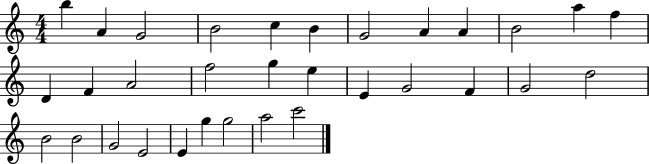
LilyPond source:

{
  \clef treble
  \numericTimeSignature
  \time 4/4
  \key c \major
  b''4 a'4 g'2 | b'2 c''4 b'4 | g'2 a'4 a'4 | b'2 a''4 f''4 | \break d'4 f'4 a'2 | f''2 g''4 e''4 | e'4 g'2 f'4 | g'2 d''2 | \break b'2 b'2 | g'2 e'2 | e'4 g''4 g''2 | a''2 c'''2 | \break \bar "|."
}